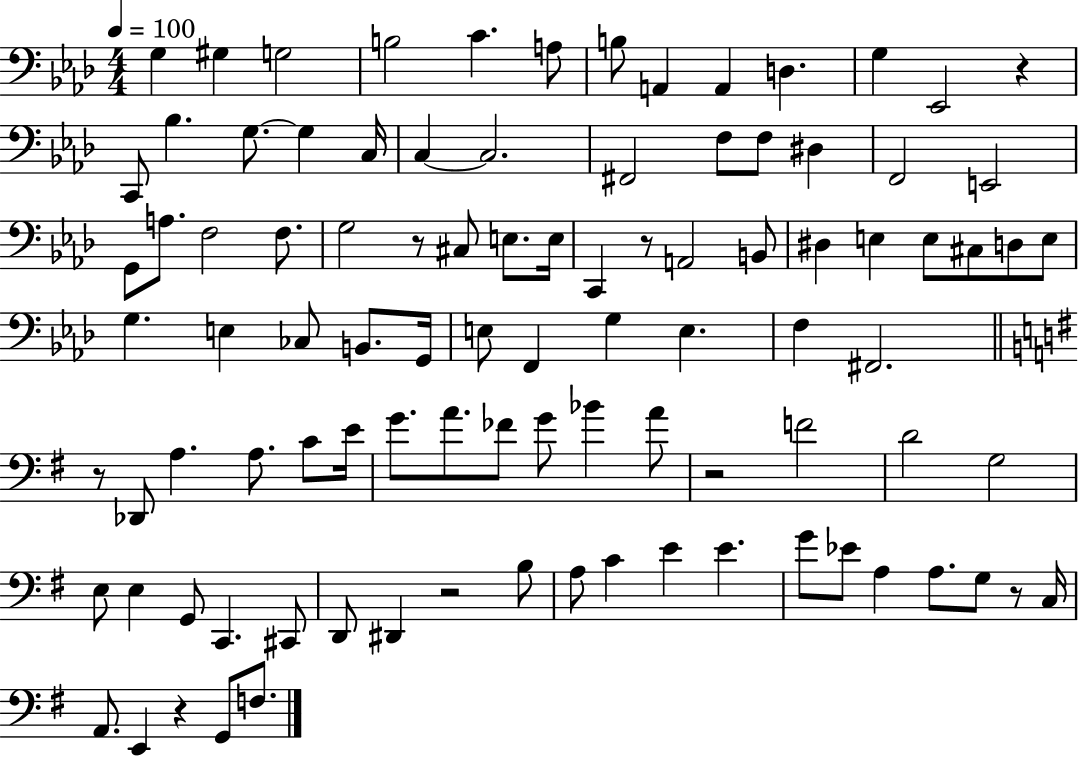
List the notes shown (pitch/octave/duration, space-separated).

G3/q G#3/q G3/h B3/h C4/q. A3/e B3/e A2/q A2/q D3/q. G3/q Eb2/h R/q C2/e Bb3/q. G3/e. G3/q C3/s C3/q C3/h. F#2/h F3/e F3/e D#3/q F2/h E2/h G2/e A3/e. F3/h F3/e. G3/h R/e C#3/e E3/e. E3/s C2/q R/e A2/h B2/e D#3/q E3/q E3/e C#3/e D3/e E3/e G3/q. E3/q Cb3/e B2/e. G2/s E3/e F2/q G3/q E3/q. F3/q F#2/h. R/e Db2/e A3/q. A3/e. C4/e E4/s G4/e. A4/e. Fb4/e G4/e Bb4/q A4/e R/h F4/h D4/h G3/h E3/e E3/q G2/e C2/q. C#2/e D2/e D#2/q R/h B3/e A3/e C4/q E4/q E4/q. G4/e Eb4/e A3/q A3/e. G3/e R/e C3/s A2/e. E2/q R/q G2/e F3/e.